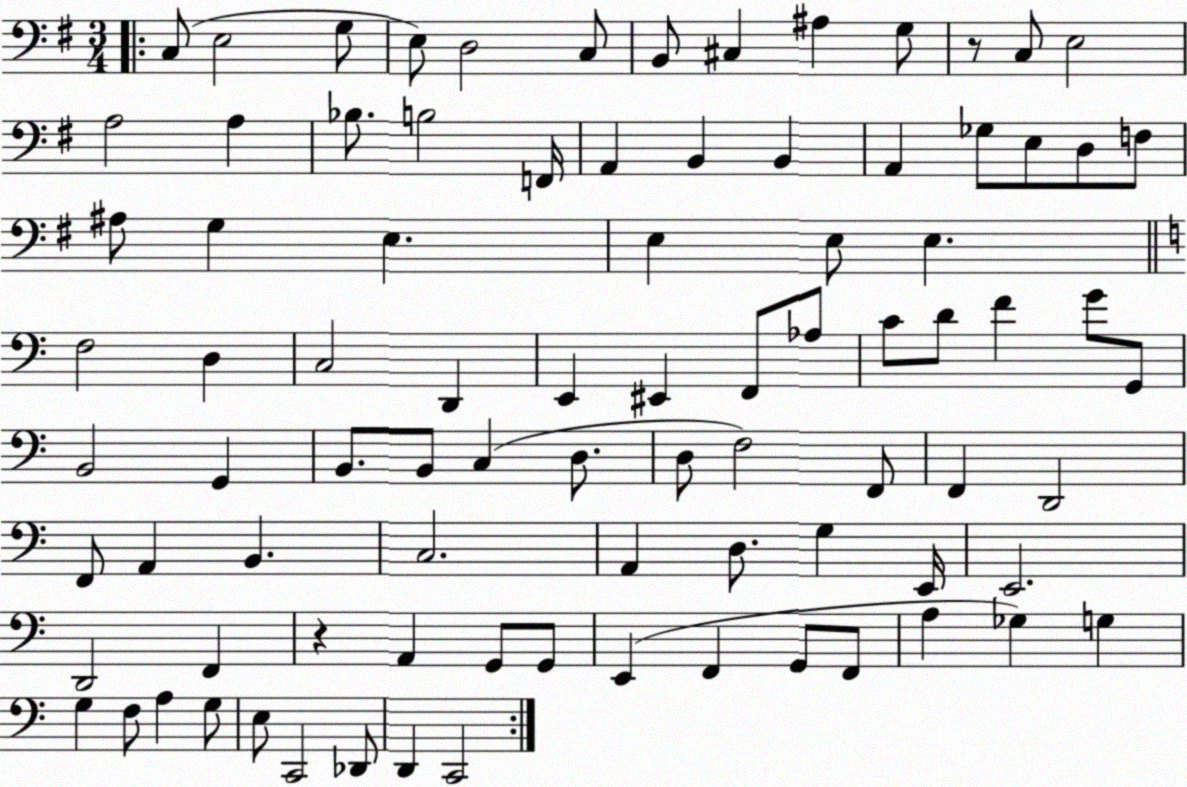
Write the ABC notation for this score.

X:1
T:
M:3/4
L:1/8
K:G clef=bass
|: (C, E,4 G, | E,) D,4 C, | B,, ^C,2 ^A,2 G, | z C, E,4 |
A,4 A,2 | _B,3/2 =B,4 =F,,/2 | A,,2 B,,2 B,,2 | A,,2 _G, E, D, =F, |
^A, G,2 E,3 | E,2 E, E,3 ||
K:C clef=bass
F,4 D,2 | C,4 D,,2 | E,,2 ^E,,2 F,, _A, | C D F2 G G,, |
B,,4 G,,2 | B,,3/2 B,, (C,2 D,3/2 | D, F,4) F,, | F,,2 D,,4 |
F,, A,,2 B,,3 | C,6 | A,,2 D,3/2 G,2 E,,/2 | E,,6 |
D,,4 F,,2 | z2 A,,2 G,, G,, | (E,,2 F,,2 G,, F,, | A,2 _G,2) =G,2 |
G,2 F, A,2 G, | E, C,,4 _D,, | D,,2 C,,4 :|